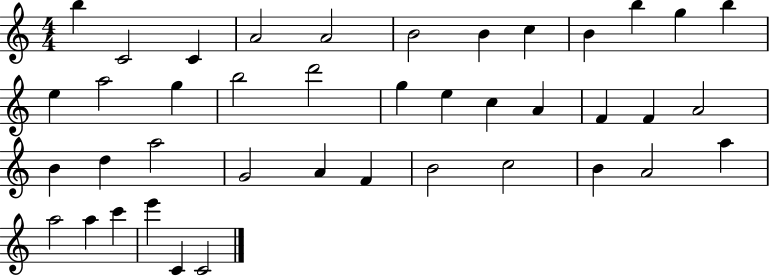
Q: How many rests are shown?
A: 0